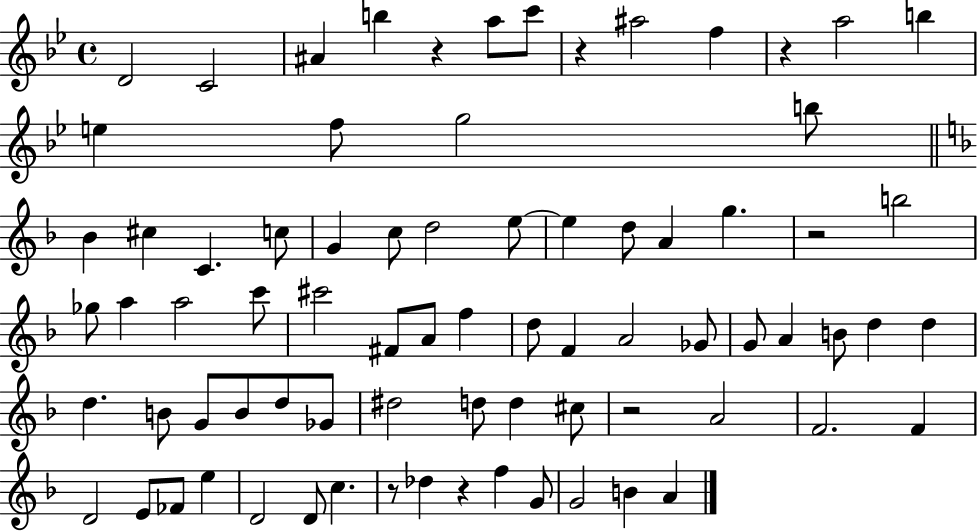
X:1
T:
M:C
L:1/8
K:Bb
D4 C4 | ^A2 =b2 z2 =a c' | z2 ^a4 f2 | z2 a4 =b2 |
=e2 f g4 =b ||
K:F
B2 ^c2 =C3 =c | G2 c d4 e- | e2 d A2 g3 | z4 =b4 |
_g a2 a4 c' | ^c'4 ^F A =f2 | d F2 A4 _G | G A2 =B d2 d2 |
d3 =B G =B d _G | ^d4 =d =d2 ^c | z4 A4 | F6 F2 |
D4 E _F e2 | D4 D c3 | z _d2 z2 f2 G | G4 =B2 A2 |]